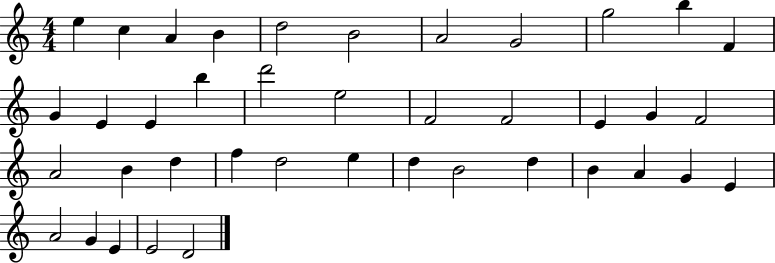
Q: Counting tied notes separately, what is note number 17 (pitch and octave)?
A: E5